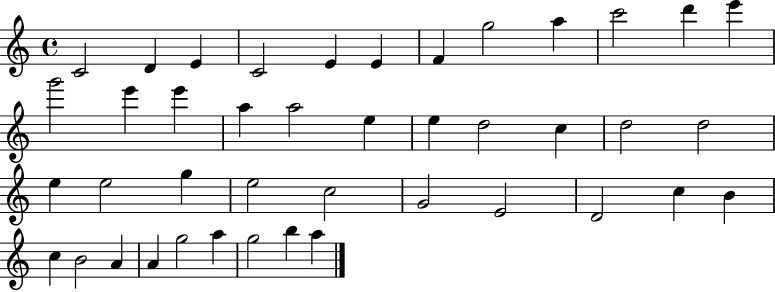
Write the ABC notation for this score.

X:1
T:
M:C
L:1/8
K:C
C4 D2 E2 | C4 E2 E2 | F2 g4 a2 | c'4 d'2 e'2 |
g'4 e'2 e'2 | a2 a4 e2 | e2 d4 c2 | d4 d4 |
e2 e4 g2 | e4 c4 | G4 E4 | D4 c2 B2 |
c2 B4 A2 | A2 g4 a2 | g4 b2 a2 |]